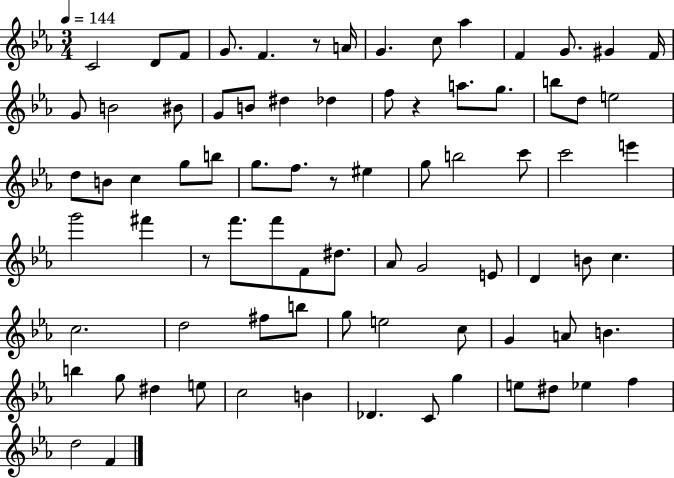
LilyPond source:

{
  \clef treble
  \numericTimeSignature
  \time 3/4
  \key ees \major
  \tempo 4 = 144
  c'2 d'8 f'8 | g'8. f'4. r8 a'16 | g'4. c''8 aes''4 | f'4 g'8. gis'4 f'16 | \break g'8 b'2 bis'8 | g'8 b'8 dis''4 des''4 | f''8 r4 a''8. g''8. | b''8 d''8 e''2 | \break d''8 b'8 c''4 g''8 b''8 | g''8. f''8. r8 eis''4 | g''8 b''2 c'''8 | c'''2 e'''4 | \break g'''2 fis'''4 | r8 f'''8. f'''8 f'8 dis''8. | aes'8 g'2 e'8 | d'4 b'8 c''4. | \break c''2. | d''2 fis''8 b''8 | g''8 e''2 c''8 | g'4 a'8 b'4. | \break b''4 g''8 dis''4 e''8 | c''2 b'4 | des'4. c'8 g''4 | e''8 dis''8 ees''4 f''4 | \break d''2 f'4 | \bar "|."
}